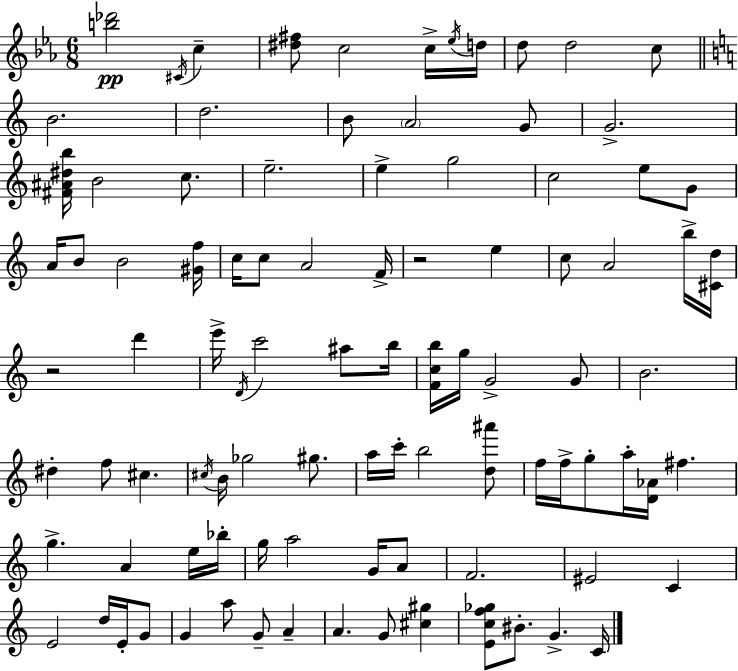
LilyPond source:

{
  \clef treble
  \numericTimeSignature
  \time 6/8
  \key ees \major
  <b'' des'''>2\pp \acciaccatura { cis'16 } c''4-- | <dis'' fis''>8 c''2 c''16-> \acciaccatura { ees''16 } d''16 | d''8 d''2 c''8 | \bar "||" \break \key c \major b'2. | d''2. | b'8 \parenthesize a'2 g'8 | g'2.-> | \break <fis' ais' dis'' b''>16 b'2 c''8. | e''2.-- | e''4-> g''2 | c''2 e''8 g'8 | \break a'16 b'8 b'2 <gis' f''>16 | c''16 c''8 a'2 f'16-> | r2 e''4 | c''8 a'2 b''16-> <cis' d''>16 | \break r2 d'''4 | e'''16-> \acciaccatura { d'16 } c'''2 ais''8 b''16 | <f' c'' b''>16 g''16 g'2-> g'8 | b'2. | \break dis''4-. f''8 cis''4. | \acciaccatura { cis''16 } b'16 ges''2 gis''8. | a''16 c'''16-. b''2 <d'' ais'''>8 | f''16 f''16-> g''8-. a''16-. <d' aes'>16 fis''4. | \break g''4.-> a'4 e''16 bes''16-. | g''16 a''2 g'16 a'8 | f'2. | eis'2 c'4 | \break e'2 d''16 e'16-. g'8 | g'4 a''8 g'8-- a'4-- | a'4. g'8 <cis'' gis''>4 | <e' c'' f'' ges''>8 bis'8.-. g'4.-> c'16 | \break \bar "|."
}